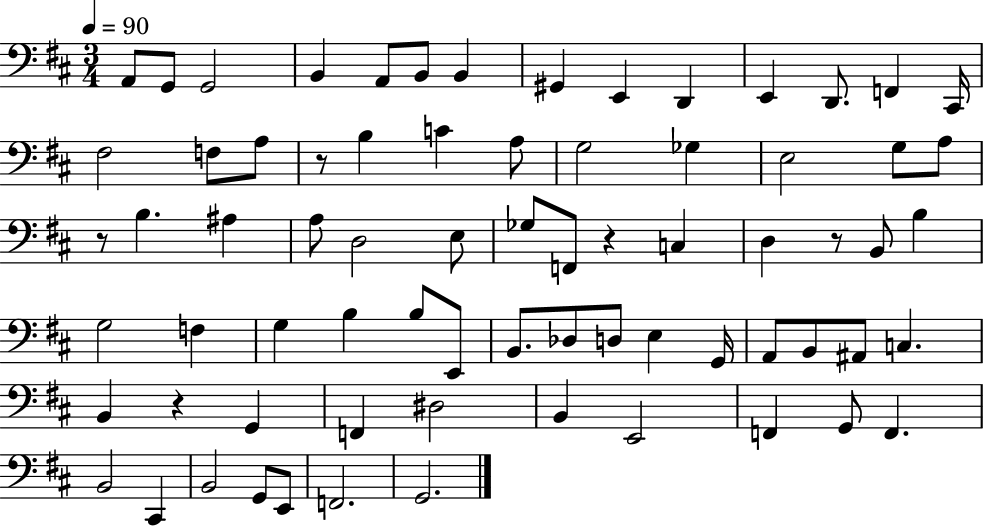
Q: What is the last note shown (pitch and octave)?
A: G2